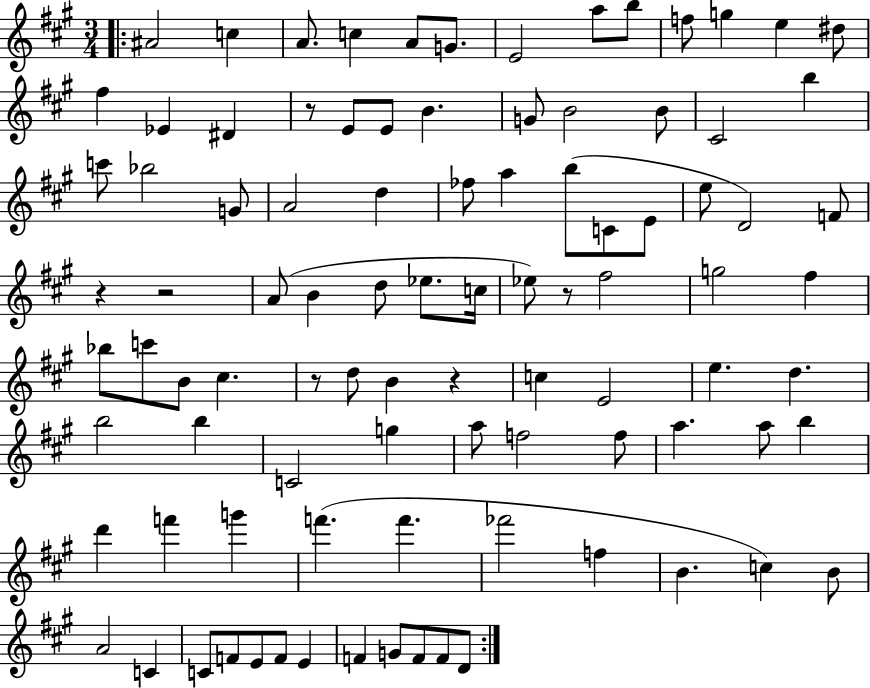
{
  \clef treble
  \numericTimeSignature
  \time 3/4
  \key a \major
  \repeat volta 2 { \bar ".|:" ais'2 c''4 | a'8. c''4 a'8 g'8. | e'2 a''8 b''8 | f''8 g''4 e''4 dis''8 | \break fis''4 ees'4 dis'4 | r8 e'8 e'8 b'4. | g'8 b'2 b'8 | cis'2 b''4 | \break c'''8 bes''2 g'8 | a'2 d''4 | fes''8 a''4 b''8( c'8 e'8 | e''8 d'2) f'8 | \break r4 r2 | a'8( b'4 d''8 ees''8. c''16 | ees''8) r8 fis''2 | g''2 fis''4 | \break bes''8 c'''8 b'8 cis''4. | r8 d''8 b'4 r4 | c''4 e'2 | e''4. d''4. | \break b''2 b''4 | c'2 g''4 | a''8 f''2 f''8 | a''4. a''8 b''4 | \break d'''4 f'''4 g'''4 | f'''4.( f'''4. | fes'''2 f''4 | b'4. c''4) b'8 | \break a'2 c'4 | c'8 f'8 e'8 f'8 e'4 | f'4 g'8 f'8 f'8 d'8 | }
}